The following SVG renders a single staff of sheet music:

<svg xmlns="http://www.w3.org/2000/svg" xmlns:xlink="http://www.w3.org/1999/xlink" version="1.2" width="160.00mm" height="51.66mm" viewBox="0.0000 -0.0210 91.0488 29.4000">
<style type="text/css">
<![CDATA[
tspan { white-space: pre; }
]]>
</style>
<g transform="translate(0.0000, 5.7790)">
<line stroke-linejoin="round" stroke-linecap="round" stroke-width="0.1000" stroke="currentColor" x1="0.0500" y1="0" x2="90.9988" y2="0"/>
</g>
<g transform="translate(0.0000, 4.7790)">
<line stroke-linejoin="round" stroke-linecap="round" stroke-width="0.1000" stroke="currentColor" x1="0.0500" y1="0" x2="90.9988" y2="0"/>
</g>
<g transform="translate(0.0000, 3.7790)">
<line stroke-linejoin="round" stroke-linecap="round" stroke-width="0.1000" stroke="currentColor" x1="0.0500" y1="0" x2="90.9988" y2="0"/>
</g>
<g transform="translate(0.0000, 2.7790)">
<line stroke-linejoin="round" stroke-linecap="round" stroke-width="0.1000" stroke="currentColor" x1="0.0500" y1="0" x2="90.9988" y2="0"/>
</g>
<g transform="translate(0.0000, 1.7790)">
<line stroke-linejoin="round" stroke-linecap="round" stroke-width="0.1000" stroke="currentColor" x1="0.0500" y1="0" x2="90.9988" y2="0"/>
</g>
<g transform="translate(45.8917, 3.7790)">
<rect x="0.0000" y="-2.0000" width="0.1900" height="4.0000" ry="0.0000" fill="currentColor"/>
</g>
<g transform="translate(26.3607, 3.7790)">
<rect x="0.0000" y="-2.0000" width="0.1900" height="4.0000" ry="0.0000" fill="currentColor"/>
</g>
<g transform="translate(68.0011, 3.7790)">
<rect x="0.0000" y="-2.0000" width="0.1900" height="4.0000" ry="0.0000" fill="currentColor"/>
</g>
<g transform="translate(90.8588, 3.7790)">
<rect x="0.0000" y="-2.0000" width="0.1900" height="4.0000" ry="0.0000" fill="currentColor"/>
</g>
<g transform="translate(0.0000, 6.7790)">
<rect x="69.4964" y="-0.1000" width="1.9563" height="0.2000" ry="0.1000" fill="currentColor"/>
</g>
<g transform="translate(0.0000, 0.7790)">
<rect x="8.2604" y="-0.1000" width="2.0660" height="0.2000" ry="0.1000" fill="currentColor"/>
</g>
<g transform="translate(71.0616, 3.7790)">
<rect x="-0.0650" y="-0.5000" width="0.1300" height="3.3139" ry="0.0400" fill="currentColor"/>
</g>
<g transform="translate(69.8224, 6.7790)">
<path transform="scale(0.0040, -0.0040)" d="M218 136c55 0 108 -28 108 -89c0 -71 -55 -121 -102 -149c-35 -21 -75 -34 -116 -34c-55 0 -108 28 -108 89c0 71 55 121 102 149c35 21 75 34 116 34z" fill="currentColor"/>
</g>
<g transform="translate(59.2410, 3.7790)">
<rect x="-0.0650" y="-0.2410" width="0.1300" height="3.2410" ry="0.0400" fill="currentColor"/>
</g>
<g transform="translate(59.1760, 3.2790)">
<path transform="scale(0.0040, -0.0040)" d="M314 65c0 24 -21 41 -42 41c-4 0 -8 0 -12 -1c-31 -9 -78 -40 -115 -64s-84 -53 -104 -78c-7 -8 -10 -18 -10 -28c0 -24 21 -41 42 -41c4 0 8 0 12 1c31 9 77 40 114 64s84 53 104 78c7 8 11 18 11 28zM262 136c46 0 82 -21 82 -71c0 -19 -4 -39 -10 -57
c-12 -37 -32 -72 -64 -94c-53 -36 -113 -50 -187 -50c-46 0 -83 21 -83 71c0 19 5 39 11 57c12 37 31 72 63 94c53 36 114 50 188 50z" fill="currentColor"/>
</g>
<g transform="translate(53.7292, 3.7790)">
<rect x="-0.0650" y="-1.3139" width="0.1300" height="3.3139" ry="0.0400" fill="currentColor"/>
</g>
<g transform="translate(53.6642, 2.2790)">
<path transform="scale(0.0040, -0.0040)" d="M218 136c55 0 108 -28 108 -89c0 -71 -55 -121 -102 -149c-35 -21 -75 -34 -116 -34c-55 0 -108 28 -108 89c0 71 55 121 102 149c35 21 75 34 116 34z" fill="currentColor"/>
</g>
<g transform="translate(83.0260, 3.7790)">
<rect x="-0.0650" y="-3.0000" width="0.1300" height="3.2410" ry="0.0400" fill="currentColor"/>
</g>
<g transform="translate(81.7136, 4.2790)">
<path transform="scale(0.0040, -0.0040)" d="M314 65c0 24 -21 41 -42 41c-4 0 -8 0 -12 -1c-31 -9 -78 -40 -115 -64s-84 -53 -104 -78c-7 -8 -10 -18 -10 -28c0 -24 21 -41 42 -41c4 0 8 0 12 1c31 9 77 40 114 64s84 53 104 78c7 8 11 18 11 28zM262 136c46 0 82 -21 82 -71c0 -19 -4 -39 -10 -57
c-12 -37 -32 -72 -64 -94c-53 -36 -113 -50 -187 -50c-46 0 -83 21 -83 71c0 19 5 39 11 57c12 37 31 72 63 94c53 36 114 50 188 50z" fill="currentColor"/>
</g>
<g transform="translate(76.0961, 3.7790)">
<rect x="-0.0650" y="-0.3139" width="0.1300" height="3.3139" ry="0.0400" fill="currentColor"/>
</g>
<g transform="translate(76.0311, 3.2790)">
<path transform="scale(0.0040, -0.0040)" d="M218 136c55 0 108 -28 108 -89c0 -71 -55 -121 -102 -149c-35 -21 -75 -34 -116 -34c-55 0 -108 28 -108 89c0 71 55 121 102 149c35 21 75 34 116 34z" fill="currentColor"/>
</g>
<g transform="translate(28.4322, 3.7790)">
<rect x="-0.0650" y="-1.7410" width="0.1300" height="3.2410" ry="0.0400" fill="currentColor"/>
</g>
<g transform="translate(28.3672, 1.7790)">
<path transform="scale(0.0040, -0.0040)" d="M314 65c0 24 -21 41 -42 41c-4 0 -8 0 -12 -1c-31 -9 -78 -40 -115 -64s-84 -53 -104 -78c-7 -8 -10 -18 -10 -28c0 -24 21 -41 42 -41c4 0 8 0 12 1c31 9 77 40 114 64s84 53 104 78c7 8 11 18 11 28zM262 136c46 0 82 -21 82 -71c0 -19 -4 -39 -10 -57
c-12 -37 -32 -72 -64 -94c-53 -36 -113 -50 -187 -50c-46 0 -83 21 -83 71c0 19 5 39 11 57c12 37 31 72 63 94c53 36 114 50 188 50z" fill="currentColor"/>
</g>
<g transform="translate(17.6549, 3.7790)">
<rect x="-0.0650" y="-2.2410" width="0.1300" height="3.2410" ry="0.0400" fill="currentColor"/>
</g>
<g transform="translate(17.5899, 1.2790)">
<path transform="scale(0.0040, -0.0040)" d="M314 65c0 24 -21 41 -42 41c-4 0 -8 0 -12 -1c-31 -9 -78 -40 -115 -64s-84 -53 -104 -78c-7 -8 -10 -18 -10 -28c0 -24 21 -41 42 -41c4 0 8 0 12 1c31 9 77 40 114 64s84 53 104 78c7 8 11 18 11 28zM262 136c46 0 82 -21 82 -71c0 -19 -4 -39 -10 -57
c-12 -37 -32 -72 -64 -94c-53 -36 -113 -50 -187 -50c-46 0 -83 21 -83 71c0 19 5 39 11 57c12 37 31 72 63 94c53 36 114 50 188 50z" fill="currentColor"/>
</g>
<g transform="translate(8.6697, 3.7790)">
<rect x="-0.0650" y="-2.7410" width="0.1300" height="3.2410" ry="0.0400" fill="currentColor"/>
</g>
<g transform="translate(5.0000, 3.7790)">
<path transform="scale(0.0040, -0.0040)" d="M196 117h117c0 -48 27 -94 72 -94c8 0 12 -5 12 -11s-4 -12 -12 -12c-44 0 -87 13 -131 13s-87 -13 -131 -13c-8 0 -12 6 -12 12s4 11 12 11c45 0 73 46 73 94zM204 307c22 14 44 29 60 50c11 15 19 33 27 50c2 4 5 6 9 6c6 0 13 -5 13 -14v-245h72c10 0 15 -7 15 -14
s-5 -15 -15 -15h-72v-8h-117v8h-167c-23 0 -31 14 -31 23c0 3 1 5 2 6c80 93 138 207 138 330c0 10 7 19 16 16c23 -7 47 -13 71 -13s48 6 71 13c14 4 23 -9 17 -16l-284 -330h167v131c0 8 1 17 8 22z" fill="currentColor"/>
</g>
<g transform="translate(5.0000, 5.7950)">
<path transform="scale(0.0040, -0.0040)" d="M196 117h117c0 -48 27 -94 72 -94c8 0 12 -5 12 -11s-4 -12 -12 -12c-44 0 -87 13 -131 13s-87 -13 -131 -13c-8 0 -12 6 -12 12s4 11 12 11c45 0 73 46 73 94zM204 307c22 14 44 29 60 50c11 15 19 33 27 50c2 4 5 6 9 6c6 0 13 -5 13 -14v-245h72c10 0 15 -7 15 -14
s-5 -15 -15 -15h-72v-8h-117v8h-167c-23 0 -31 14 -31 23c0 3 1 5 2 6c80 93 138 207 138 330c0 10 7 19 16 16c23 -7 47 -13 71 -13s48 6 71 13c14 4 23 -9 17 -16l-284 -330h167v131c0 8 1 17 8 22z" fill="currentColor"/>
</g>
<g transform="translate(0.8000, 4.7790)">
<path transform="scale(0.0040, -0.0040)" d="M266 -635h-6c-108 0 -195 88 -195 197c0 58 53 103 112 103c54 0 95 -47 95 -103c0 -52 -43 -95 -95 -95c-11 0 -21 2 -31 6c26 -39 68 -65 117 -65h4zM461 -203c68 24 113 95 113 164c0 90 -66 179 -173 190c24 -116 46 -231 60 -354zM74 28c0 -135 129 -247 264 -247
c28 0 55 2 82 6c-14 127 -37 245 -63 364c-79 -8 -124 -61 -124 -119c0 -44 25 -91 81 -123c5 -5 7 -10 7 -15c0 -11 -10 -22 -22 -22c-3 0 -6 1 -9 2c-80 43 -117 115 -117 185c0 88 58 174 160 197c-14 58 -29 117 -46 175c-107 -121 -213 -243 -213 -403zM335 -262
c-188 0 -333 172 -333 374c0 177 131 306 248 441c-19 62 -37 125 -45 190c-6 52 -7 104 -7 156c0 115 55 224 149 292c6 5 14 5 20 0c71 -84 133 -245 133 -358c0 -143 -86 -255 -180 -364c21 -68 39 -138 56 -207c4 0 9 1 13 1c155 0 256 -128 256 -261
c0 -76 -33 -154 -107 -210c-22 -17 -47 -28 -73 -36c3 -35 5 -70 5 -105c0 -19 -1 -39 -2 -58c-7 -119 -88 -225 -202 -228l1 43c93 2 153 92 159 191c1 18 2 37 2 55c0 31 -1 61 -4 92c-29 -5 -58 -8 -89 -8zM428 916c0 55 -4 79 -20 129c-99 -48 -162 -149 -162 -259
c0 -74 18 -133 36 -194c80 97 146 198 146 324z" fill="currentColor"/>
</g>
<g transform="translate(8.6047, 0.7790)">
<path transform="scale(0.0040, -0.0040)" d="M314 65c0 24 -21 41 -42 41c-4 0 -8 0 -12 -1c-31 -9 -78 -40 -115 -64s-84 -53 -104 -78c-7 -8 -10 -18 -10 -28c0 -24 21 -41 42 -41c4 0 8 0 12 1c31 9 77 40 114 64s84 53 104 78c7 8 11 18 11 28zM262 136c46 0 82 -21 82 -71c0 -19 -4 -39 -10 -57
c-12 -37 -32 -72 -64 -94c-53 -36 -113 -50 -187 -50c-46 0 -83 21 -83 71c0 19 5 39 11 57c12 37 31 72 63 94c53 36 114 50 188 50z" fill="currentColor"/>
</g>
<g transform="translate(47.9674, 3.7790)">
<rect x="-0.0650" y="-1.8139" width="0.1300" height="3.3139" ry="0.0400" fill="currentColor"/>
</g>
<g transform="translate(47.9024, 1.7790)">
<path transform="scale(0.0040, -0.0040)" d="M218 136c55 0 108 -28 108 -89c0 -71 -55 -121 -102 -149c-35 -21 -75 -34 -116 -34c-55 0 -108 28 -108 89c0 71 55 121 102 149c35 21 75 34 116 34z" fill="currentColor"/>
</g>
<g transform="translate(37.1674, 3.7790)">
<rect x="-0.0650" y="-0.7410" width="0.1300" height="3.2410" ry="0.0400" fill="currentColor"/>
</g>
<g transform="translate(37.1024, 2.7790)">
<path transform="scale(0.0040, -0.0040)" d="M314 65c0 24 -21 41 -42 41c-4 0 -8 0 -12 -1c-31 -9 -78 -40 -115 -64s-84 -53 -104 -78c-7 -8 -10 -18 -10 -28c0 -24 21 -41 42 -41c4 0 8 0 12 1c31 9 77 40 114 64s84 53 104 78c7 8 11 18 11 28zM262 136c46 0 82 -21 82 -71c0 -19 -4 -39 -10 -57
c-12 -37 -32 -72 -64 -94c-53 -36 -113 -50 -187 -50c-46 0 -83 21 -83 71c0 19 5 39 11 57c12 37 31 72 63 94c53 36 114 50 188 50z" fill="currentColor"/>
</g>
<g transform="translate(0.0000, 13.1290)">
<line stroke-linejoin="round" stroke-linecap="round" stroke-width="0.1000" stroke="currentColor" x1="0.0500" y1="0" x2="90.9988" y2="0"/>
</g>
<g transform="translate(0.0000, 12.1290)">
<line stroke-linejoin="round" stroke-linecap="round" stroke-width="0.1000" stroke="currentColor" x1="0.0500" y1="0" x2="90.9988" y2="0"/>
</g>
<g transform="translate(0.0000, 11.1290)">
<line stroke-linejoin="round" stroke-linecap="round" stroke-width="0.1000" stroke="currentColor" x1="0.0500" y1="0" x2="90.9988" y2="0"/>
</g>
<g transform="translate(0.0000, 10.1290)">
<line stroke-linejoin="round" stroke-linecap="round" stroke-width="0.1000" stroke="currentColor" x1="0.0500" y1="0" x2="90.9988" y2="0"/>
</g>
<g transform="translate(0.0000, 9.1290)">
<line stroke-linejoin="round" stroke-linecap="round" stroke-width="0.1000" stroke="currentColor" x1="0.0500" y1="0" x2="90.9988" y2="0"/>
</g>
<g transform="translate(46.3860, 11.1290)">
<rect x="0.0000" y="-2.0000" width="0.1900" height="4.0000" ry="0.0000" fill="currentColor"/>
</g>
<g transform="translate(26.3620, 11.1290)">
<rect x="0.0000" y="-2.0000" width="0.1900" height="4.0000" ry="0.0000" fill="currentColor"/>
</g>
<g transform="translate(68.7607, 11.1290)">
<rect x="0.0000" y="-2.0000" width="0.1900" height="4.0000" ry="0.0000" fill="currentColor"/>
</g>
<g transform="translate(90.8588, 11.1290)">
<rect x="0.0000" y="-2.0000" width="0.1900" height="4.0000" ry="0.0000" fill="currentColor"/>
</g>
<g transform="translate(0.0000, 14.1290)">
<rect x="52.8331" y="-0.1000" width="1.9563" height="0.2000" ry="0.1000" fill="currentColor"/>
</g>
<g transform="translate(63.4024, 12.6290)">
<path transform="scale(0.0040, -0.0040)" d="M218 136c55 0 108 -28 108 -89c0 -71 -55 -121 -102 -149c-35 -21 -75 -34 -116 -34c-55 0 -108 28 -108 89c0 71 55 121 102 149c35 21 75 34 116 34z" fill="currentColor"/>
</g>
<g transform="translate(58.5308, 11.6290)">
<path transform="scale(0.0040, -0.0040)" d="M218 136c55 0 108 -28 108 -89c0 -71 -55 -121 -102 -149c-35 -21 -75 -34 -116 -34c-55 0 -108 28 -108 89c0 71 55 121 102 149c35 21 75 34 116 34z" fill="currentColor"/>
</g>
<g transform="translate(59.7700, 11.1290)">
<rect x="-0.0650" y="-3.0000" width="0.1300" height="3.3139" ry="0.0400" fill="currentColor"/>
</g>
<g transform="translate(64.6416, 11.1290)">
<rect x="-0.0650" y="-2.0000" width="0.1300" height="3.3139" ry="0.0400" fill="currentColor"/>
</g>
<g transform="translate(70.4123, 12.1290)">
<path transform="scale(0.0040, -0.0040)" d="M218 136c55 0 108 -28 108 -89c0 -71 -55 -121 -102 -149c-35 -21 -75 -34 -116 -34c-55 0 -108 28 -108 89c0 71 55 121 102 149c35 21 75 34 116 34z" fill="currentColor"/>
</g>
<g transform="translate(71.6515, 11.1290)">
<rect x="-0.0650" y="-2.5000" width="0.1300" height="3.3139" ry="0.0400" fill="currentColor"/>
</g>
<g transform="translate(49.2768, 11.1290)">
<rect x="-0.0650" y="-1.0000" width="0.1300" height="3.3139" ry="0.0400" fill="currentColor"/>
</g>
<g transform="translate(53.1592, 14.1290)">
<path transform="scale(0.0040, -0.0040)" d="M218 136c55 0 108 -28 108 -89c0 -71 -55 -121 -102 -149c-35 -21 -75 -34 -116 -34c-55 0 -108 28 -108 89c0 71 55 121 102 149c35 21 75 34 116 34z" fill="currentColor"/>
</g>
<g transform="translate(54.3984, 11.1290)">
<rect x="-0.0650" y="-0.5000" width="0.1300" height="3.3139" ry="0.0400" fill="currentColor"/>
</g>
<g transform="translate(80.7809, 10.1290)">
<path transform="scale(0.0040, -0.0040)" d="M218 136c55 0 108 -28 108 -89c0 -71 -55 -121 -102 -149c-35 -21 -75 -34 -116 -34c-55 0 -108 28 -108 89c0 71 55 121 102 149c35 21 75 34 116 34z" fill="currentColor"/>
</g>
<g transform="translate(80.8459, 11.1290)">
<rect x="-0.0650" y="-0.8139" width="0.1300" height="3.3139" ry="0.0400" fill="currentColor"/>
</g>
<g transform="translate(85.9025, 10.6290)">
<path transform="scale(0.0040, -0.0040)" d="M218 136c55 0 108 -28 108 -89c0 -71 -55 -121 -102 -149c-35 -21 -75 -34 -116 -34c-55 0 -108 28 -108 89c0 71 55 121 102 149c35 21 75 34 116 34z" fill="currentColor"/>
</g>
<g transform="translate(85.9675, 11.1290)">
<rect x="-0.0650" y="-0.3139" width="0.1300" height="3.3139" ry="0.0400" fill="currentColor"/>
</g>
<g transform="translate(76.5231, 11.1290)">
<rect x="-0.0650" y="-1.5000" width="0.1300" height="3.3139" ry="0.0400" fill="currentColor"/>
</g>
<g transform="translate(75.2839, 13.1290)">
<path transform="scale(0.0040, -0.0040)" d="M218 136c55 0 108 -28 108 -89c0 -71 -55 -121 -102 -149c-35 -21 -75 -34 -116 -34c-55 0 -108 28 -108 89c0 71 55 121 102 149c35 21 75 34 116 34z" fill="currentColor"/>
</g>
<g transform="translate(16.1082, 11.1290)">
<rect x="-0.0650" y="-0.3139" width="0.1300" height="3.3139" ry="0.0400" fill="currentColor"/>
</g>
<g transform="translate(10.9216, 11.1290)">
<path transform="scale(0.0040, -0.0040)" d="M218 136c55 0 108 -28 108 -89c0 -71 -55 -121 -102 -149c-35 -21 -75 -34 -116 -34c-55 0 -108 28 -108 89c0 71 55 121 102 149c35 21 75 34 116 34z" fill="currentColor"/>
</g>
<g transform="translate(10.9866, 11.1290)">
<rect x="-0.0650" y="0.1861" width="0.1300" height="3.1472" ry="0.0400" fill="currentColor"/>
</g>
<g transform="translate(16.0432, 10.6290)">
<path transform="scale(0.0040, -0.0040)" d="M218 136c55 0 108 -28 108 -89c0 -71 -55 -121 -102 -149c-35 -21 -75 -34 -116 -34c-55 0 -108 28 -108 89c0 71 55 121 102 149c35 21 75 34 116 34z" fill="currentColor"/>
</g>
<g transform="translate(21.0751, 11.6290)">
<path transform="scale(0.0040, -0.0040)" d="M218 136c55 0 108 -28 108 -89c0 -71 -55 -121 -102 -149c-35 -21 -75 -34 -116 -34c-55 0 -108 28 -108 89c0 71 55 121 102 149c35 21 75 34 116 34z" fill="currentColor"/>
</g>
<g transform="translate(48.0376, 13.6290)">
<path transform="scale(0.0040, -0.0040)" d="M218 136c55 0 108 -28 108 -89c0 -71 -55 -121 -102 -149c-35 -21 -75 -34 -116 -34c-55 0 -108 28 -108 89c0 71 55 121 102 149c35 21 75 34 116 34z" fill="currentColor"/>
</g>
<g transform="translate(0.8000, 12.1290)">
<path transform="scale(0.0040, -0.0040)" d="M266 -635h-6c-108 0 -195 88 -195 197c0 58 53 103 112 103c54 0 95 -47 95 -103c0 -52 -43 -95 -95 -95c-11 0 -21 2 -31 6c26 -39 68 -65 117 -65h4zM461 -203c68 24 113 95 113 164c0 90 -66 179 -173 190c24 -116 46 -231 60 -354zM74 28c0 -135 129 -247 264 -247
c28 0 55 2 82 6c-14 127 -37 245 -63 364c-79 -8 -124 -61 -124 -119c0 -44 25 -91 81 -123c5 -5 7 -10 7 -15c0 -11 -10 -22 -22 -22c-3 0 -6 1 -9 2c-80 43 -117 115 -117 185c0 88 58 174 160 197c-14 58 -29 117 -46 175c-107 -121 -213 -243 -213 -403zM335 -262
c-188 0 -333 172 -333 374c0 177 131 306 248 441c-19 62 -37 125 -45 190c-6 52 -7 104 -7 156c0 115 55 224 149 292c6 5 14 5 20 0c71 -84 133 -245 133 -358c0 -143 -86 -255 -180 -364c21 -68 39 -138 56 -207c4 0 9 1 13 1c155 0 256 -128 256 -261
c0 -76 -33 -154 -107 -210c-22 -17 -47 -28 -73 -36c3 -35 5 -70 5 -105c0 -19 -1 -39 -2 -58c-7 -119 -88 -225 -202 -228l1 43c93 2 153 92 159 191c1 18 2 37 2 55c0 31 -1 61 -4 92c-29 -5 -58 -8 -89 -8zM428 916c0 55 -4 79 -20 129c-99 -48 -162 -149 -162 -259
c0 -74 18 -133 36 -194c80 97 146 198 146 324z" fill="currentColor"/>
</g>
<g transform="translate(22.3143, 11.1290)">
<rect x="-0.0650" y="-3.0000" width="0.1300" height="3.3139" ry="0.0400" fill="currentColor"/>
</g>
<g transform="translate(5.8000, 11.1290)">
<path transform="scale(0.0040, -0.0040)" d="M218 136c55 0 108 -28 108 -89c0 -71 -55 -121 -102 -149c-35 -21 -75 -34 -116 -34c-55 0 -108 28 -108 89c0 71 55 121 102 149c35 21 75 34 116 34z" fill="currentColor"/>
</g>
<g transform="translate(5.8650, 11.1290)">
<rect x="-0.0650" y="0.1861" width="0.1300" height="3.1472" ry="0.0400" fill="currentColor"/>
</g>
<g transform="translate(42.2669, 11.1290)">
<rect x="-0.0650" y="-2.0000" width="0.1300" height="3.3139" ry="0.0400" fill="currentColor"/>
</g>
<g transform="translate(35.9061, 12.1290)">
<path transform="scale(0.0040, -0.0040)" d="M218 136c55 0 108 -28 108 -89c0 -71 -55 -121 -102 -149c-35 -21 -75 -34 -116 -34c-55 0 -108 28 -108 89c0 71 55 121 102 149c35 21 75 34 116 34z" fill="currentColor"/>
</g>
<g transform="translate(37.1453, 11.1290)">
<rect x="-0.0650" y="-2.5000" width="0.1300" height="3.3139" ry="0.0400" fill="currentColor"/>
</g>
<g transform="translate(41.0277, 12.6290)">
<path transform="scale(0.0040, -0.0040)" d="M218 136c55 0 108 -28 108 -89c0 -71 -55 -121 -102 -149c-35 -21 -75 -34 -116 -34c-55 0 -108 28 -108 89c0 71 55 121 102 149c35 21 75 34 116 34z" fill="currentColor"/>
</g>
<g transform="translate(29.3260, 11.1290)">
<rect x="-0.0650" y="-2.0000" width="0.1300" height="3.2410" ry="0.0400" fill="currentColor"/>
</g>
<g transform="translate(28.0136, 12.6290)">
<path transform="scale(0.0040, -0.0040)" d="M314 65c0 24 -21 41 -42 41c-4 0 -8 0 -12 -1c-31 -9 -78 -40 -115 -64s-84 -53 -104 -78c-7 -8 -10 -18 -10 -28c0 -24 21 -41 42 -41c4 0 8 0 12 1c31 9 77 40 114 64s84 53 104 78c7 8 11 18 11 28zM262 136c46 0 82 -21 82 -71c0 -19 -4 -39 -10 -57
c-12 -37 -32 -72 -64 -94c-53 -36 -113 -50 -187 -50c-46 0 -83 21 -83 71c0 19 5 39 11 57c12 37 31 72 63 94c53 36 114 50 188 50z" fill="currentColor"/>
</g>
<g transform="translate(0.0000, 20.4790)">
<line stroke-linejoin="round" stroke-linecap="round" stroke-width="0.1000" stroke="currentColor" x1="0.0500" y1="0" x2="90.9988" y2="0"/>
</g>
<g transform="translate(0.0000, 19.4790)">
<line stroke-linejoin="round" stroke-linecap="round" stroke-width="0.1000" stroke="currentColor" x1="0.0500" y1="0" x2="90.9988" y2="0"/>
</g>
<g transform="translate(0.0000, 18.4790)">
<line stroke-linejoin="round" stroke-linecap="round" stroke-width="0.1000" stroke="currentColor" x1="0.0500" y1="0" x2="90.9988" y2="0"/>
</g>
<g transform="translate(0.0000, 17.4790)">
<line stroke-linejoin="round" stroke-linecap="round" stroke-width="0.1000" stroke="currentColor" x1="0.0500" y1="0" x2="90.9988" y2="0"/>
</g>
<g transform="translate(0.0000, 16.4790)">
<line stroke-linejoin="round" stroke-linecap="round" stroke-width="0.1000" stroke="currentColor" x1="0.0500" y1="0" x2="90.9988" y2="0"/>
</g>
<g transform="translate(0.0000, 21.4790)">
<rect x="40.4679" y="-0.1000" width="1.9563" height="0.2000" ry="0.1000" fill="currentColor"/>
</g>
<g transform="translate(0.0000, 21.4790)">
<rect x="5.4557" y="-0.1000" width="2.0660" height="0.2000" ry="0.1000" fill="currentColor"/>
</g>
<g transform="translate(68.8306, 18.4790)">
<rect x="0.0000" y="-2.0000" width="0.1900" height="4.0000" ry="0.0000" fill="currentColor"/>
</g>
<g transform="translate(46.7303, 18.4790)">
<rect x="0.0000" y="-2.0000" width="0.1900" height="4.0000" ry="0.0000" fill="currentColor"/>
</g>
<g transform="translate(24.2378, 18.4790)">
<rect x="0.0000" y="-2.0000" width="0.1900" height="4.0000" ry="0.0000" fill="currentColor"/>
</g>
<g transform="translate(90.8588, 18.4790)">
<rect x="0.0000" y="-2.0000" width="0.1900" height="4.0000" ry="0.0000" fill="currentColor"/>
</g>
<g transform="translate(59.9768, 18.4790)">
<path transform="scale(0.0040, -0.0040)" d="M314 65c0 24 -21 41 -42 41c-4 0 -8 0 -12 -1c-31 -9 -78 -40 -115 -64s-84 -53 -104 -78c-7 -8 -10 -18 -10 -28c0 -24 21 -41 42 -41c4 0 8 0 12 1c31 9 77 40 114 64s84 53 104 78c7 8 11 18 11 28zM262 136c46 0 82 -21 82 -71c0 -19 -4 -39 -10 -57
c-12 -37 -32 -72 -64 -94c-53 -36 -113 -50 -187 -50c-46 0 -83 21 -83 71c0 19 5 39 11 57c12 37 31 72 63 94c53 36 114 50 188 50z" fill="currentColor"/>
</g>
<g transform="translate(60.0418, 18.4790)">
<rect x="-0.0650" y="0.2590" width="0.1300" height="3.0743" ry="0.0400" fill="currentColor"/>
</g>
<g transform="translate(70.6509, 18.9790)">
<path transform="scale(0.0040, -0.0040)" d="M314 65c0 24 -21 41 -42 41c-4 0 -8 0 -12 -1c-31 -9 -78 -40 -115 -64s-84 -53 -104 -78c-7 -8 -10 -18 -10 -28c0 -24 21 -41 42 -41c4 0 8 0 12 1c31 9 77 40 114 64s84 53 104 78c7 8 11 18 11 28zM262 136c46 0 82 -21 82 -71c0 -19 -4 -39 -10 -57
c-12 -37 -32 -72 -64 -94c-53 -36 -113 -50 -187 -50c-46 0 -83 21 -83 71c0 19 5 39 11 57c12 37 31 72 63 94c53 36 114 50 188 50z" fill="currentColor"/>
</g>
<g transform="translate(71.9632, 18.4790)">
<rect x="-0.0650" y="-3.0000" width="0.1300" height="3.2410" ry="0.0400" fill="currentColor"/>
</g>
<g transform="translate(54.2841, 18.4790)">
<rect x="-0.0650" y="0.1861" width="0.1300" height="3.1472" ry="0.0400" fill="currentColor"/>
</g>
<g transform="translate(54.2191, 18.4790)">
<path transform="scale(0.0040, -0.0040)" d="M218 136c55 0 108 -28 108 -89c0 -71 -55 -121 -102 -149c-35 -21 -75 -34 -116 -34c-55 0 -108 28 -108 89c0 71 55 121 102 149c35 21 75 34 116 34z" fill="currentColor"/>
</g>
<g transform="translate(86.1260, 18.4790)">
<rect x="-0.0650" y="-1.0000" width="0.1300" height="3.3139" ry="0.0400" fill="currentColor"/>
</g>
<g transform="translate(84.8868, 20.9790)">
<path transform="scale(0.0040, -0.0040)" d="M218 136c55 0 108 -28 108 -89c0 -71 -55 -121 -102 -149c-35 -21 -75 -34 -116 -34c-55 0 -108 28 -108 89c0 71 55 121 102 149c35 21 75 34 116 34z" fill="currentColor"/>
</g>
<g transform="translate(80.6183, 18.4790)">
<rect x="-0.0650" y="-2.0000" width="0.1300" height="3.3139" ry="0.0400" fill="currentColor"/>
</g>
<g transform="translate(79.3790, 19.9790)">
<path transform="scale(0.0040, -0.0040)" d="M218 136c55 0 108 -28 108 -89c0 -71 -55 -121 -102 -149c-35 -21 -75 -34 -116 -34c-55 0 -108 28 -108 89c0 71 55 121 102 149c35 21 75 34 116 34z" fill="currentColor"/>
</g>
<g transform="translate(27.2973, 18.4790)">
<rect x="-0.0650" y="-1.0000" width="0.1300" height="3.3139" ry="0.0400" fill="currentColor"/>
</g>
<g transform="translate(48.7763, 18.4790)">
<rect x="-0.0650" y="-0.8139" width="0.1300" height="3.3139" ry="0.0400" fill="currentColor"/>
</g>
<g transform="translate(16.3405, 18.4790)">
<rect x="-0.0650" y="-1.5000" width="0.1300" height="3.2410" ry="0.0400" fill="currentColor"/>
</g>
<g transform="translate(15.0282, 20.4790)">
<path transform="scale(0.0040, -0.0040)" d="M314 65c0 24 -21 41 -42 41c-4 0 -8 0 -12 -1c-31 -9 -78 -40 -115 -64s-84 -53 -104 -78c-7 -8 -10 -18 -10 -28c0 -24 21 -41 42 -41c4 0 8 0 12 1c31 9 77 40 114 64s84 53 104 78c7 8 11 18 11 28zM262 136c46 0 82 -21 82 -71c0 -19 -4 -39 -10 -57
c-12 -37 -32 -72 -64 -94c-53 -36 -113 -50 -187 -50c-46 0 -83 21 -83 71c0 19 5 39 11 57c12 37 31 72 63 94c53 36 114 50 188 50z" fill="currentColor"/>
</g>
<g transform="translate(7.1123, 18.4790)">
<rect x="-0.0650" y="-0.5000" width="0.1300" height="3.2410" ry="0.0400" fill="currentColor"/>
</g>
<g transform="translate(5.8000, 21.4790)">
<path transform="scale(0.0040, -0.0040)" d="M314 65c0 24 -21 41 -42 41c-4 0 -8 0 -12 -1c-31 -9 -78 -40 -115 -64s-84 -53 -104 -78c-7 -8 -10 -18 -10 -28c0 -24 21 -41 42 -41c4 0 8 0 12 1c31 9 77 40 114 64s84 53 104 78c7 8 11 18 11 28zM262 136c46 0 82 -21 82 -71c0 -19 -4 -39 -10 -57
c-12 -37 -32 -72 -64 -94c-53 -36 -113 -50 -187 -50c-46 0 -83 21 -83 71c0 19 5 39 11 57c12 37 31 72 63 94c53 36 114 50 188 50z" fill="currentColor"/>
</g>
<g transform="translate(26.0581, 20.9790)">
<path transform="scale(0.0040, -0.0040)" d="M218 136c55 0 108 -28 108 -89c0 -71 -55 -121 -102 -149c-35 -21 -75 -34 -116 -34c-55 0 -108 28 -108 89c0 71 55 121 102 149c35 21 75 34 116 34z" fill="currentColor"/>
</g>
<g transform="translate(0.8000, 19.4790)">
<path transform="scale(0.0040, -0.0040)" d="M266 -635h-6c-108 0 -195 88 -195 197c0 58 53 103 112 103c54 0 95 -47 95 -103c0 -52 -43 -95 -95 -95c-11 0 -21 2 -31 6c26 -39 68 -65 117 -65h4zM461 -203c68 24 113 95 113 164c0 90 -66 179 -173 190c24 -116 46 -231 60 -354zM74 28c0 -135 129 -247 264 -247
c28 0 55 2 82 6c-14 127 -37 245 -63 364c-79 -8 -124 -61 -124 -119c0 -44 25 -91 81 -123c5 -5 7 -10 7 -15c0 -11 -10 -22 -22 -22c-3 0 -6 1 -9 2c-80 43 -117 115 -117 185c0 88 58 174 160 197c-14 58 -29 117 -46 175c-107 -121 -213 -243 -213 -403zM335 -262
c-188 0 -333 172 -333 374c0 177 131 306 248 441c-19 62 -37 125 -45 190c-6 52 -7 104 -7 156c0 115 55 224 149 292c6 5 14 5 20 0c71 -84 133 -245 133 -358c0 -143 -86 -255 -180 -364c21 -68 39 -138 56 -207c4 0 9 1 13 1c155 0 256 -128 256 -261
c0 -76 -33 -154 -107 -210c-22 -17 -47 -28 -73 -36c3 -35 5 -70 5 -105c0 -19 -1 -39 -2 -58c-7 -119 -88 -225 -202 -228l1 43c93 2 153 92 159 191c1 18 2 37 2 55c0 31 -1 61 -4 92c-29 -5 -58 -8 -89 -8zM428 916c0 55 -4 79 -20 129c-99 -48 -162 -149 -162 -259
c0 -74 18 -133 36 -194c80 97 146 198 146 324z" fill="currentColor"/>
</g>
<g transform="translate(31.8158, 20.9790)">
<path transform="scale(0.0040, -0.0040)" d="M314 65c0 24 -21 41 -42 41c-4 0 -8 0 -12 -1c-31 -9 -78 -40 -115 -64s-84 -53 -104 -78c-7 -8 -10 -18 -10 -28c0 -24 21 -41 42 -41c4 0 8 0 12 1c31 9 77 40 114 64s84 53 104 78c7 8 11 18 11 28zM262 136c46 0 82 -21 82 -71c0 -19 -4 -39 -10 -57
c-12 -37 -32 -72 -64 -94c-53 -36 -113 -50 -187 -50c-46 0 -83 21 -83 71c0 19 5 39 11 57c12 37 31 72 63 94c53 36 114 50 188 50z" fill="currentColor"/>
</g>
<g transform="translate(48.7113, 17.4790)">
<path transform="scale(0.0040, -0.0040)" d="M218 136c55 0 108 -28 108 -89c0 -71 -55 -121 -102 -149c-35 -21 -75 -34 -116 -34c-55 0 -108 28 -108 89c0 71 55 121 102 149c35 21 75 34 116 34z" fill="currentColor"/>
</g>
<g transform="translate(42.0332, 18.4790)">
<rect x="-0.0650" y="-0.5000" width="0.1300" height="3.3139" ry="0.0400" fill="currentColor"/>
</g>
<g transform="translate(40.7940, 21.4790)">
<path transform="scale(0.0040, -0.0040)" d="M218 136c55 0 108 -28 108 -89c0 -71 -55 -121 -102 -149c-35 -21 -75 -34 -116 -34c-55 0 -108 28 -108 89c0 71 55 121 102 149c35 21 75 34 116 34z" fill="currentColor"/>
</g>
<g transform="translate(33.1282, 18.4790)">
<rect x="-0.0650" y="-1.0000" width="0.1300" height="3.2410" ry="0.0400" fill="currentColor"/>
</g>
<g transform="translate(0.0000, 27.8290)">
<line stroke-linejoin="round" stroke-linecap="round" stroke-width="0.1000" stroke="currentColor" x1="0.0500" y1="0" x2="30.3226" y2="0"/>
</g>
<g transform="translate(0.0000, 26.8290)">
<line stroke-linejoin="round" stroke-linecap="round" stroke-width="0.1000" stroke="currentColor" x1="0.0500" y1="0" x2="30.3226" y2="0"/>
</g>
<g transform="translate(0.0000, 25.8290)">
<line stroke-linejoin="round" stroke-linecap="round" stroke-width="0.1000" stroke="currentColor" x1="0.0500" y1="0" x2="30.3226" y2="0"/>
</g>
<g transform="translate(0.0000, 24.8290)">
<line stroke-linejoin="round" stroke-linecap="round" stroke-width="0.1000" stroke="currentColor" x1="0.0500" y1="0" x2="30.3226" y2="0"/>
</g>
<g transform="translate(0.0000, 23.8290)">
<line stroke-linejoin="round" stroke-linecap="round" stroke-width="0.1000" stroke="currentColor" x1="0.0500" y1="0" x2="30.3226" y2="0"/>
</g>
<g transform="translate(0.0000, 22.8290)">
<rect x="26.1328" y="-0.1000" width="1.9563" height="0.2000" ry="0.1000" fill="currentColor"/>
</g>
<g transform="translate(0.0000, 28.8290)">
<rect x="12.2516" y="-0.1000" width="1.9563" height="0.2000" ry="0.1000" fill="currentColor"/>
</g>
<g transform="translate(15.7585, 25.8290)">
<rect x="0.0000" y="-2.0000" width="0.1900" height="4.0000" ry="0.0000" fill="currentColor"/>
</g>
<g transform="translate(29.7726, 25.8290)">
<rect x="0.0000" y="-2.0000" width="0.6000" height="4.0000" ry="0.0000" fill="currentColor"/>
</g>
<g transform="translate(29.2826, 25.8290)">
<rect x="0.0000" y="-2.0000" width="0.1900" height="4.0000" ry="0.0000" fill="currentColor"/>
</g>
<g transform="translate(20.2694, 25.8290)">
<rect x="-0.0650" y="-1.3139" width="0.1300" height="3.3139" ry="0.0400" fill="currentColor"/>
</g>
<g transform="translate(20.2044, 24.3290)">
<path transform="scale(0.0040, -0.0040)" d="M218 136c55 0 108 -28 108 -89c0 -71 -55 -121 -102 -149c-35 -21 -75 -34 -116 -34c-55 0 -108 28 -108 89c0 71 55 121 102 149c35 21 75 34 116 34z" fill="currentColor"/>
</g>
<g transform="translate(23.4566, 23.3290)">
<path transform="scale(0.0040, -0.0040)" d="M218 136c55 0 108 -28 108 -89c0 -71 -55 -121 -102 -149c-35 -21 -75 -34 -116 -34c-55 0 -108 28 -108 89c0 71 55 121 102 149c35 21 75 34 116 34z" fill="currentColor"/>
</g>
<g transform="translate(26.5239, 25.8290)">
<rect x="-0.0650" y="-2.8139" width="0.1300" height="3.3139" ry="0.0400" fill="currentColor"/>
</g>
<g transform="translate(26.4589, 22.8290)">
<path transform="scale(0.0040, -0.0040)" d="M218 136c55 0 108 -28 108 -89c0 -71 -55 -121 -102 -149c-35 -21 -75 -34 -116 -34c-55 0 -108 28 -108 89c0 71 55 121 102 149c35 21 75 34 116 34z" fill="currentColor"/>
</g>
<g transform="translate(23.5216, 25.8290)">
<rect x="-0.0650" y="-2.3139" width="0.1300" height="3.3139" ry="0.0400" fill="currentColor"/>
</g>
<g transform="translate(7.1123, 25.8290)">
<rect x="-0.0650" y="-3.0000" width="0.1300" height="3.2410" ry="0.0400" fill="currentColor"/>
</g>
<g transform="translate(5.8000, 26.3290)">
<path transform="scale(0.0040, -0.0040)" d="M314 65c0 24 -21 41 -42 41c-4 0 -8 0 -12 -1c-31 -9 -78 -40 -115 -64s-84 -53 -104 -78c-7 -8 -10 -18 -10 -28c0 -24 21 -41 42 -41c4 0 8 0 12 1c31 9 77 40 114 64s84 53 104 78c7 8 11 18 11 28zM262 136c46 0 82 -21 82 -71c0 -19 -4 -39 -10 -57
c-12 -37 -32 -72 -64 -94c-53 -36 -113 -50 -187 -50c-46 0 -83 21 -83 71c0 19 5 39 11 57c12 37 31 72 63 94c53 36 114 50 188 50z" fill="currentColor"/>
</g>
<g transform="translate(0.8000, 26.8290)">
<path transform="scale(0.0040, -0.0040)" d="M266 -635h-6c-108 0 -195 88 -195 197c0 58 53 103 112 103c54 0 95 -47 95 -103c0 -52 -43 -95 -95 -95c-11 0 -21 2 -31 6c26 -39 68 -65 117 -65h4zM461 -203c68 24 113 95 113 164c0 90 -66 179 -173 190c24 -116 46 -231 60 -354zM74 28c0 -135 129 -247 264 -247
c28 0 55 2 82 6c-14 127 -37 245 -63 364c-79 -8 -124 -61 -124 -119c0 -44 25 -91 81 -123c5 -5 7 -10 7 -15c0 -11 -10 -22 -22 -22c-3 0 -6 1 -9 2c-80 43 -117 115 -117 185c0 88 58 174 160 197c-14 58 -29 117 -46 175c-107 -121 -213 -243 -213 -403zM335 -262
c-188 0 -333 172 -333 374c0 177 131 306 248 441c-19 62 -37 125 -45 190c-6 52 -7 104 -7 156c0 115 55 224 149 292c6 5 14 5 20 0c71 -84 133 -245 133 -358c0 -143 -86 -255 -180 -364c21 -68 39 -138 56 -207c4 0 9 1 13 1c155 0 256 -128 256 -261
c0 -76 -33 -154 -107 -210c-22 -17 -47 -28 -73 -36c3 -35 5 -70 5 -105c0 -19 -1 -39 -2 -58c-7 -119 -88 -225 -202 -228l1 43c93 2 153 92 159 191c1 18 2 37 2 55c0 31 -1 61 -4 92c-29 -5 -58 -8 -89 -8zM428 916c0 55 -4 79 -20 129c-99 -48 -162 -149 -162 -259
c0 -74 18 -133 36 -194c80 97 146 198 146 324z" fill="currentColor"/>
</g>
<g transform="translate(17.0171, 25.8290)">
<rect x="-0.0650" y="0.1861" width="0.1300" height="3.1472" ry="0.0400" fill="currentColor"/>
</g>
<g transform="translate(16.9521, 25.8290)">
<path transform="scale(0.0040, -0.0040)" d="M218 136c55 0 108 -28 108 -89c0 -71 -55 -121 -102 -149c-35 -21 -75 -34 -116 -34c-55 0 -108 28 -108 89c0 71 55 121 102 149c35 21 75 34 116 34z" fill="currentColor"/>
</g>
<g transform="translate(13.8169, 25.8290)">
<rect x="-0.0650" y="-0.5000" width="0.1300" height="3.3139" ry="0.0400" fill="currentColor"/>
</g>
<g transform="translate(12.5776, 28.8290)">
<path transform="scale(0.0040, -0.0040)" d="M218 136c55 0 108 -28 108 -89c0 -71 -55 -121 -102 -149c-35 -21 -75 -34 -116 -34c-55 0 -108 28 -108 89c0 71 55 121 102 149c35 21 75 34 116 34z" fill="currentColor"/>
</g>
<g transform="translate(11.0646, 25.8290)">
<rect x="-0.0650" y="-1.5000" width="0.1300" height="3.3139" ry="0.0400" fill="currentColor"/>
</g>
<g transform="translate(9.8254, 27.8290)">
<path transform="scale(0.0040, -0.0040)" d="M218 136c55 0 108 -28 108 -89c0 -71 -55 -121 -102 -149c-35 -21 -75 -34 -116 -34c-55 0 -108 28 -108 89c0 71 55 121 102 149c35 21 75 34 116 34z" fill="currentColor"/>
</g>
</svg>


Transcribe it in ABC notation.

X:1
T:
M:4/4
L:1/8
K:C
a4 g4 | f4 d4 | f2 e2 c4 | C2 c2 A4 |
B2 B2 c2 A2 | F4 G2 F2 | D2 C2 A2 F2 | G2 E2 d2 c2 |
C4 E4 | D2 D4 C2 | d2 B2 B4 | A4 F2 D2 |
A4 E2 C2 | B2 e2 g2 a2 |]